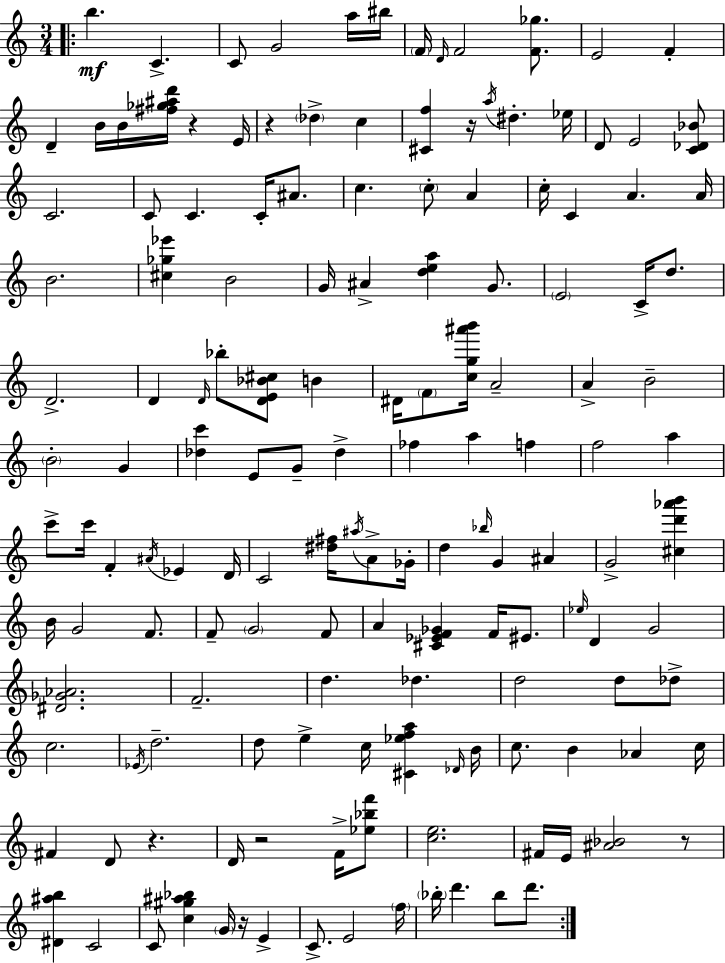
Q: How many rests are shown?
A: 7